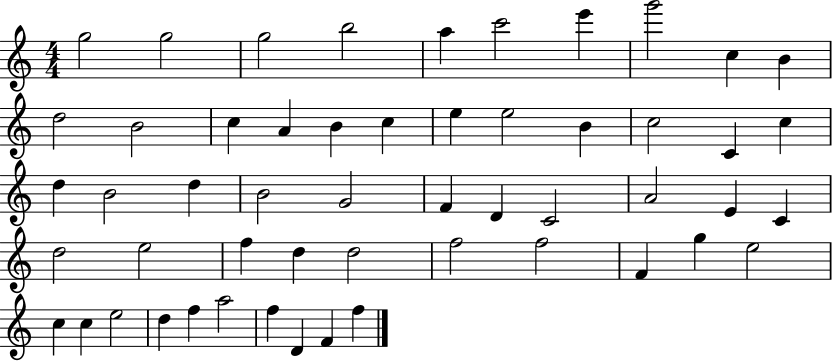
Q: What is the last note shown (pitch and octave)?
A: F5